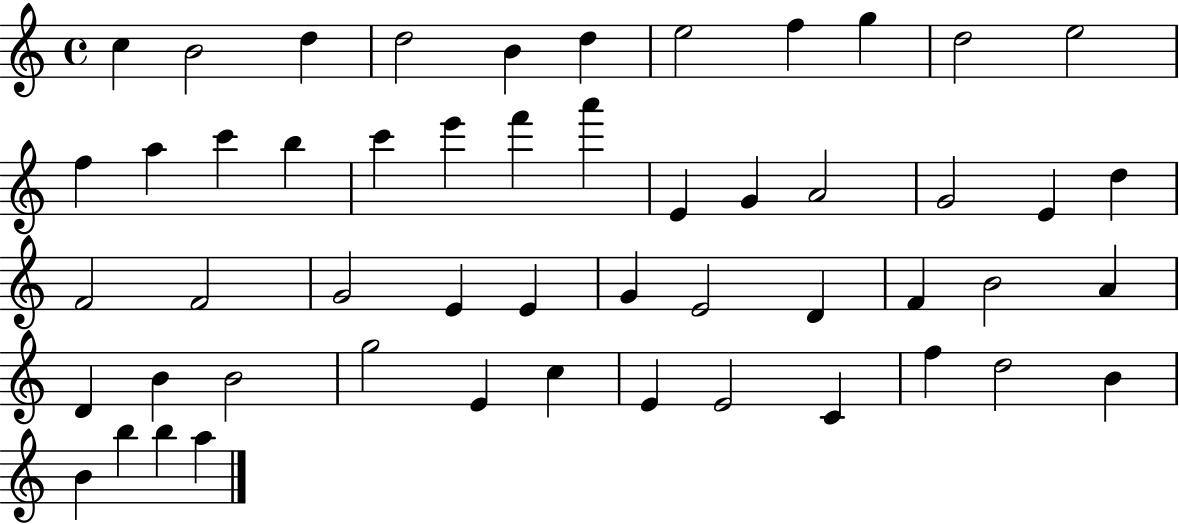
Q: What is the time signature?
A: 4/4